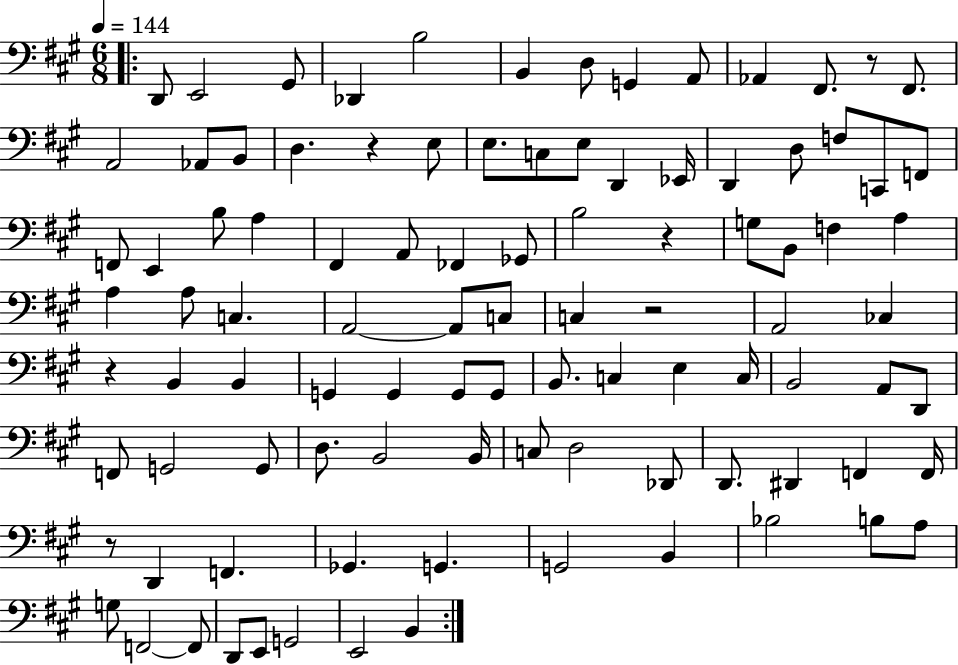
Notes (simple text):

D2/e E2/h G#2/e Db2/q B3/h B2/q D3/e G2/q A2/e Ab2/q F#2/e. R/e F#2/e. A2/h Ab2/e B2/e D3/q. R/q E3/e E3/e. C3/e E3/e D2/q Eb2/s D2/q D3/e F3/e C2/e F2/e F2/e E2/q B3/e A3/q F#2/q A2/e Fb2/q Gb2/e B3/h R/q G3/e B2/e F3/q A3/q A3/q A3/e C3/q. A2/h A2/e C3/e C3/q R/h A2/h Cb3/q R/q B2/q B2/q G2/q G2/q G2/e G2/e B2/e. C3/q E3/q C3/s B2/h A2/e D2/e F2/e G2/h G2/e D3/e. B2/h B2/s C3/e D3/h Db2/e D2/e. D#2/q F2/q F2/s R/e D2/q F2/q. Gb2/q. G2/q. G2/h B2/q Bb3/h B3/e A3/e G3/e F2/h F2/e D2/e E2/e G2/h E2/h B2/q